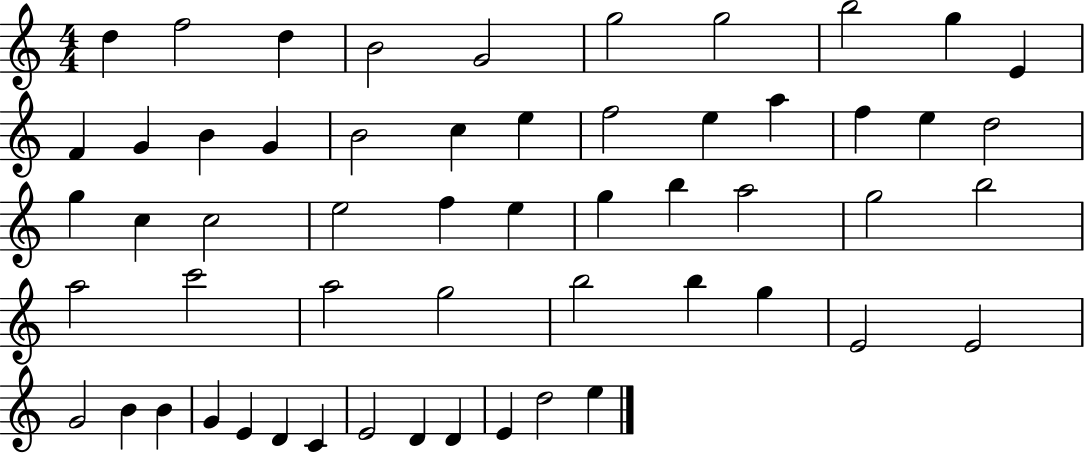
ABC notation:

X:1
T:
M:4/4
L:1/8
K:C
d2 f4 d2 | B4 G4 | g4 g4 | b4 g2 E2 |
F2 G2 B2 G2 | B4 c2 e2 | f4 e2 a2 | f2 e2 d4 |
g2 c2 c4 | e4 f2 e2 | g2 b2 a4 | g4 b4 |
a4 c'4 | a4 g4 | b4 b2 g2 | E4 E4 |
G4 B2 B2 | G2 E2 D2 C2 | E4 D2 D2 | E2 d4 e2 |]